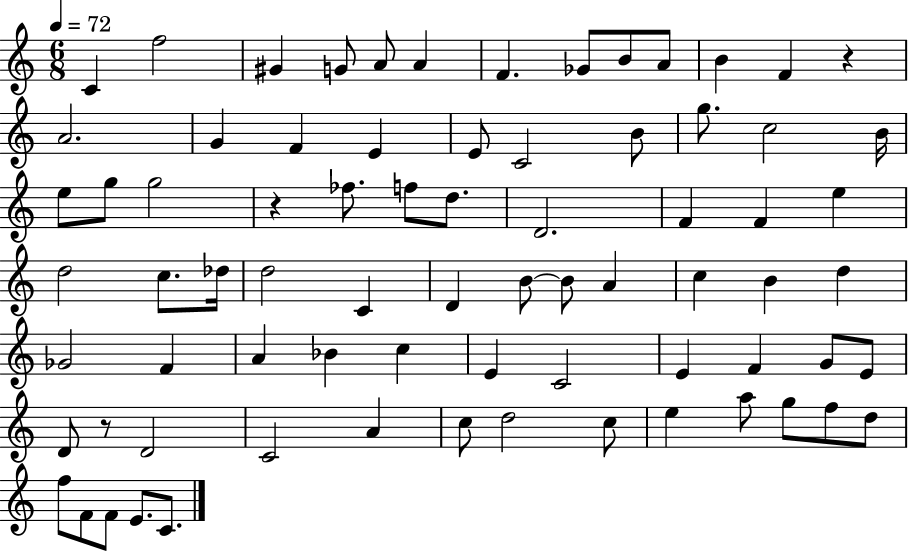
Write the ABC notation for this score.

X:1
T:
M:6/8
L:1/8
Q:1/4=72
K:C
C2 f4 | ^G2 =G A A2 | F3 _G B A | B2 F2 z2 |
A6 | G2 F2 E2 | E C4 B | g3/2 c4 B/2 |
e g g4 | z2 _f3/2 =f d3/2 | D6 | F2 F2 e2 |
d4 c3/2 _d/2 | d4 C2 | D2 B- B A2 | c2 B2 d2 |
_G4 F2 | A2 _B2 c2 | E2 C4 | E2 F2 G E |
D z D4 | C4 A2 | c d4 c | e2 a g f d |
f F F E3/2 C3/2 |]